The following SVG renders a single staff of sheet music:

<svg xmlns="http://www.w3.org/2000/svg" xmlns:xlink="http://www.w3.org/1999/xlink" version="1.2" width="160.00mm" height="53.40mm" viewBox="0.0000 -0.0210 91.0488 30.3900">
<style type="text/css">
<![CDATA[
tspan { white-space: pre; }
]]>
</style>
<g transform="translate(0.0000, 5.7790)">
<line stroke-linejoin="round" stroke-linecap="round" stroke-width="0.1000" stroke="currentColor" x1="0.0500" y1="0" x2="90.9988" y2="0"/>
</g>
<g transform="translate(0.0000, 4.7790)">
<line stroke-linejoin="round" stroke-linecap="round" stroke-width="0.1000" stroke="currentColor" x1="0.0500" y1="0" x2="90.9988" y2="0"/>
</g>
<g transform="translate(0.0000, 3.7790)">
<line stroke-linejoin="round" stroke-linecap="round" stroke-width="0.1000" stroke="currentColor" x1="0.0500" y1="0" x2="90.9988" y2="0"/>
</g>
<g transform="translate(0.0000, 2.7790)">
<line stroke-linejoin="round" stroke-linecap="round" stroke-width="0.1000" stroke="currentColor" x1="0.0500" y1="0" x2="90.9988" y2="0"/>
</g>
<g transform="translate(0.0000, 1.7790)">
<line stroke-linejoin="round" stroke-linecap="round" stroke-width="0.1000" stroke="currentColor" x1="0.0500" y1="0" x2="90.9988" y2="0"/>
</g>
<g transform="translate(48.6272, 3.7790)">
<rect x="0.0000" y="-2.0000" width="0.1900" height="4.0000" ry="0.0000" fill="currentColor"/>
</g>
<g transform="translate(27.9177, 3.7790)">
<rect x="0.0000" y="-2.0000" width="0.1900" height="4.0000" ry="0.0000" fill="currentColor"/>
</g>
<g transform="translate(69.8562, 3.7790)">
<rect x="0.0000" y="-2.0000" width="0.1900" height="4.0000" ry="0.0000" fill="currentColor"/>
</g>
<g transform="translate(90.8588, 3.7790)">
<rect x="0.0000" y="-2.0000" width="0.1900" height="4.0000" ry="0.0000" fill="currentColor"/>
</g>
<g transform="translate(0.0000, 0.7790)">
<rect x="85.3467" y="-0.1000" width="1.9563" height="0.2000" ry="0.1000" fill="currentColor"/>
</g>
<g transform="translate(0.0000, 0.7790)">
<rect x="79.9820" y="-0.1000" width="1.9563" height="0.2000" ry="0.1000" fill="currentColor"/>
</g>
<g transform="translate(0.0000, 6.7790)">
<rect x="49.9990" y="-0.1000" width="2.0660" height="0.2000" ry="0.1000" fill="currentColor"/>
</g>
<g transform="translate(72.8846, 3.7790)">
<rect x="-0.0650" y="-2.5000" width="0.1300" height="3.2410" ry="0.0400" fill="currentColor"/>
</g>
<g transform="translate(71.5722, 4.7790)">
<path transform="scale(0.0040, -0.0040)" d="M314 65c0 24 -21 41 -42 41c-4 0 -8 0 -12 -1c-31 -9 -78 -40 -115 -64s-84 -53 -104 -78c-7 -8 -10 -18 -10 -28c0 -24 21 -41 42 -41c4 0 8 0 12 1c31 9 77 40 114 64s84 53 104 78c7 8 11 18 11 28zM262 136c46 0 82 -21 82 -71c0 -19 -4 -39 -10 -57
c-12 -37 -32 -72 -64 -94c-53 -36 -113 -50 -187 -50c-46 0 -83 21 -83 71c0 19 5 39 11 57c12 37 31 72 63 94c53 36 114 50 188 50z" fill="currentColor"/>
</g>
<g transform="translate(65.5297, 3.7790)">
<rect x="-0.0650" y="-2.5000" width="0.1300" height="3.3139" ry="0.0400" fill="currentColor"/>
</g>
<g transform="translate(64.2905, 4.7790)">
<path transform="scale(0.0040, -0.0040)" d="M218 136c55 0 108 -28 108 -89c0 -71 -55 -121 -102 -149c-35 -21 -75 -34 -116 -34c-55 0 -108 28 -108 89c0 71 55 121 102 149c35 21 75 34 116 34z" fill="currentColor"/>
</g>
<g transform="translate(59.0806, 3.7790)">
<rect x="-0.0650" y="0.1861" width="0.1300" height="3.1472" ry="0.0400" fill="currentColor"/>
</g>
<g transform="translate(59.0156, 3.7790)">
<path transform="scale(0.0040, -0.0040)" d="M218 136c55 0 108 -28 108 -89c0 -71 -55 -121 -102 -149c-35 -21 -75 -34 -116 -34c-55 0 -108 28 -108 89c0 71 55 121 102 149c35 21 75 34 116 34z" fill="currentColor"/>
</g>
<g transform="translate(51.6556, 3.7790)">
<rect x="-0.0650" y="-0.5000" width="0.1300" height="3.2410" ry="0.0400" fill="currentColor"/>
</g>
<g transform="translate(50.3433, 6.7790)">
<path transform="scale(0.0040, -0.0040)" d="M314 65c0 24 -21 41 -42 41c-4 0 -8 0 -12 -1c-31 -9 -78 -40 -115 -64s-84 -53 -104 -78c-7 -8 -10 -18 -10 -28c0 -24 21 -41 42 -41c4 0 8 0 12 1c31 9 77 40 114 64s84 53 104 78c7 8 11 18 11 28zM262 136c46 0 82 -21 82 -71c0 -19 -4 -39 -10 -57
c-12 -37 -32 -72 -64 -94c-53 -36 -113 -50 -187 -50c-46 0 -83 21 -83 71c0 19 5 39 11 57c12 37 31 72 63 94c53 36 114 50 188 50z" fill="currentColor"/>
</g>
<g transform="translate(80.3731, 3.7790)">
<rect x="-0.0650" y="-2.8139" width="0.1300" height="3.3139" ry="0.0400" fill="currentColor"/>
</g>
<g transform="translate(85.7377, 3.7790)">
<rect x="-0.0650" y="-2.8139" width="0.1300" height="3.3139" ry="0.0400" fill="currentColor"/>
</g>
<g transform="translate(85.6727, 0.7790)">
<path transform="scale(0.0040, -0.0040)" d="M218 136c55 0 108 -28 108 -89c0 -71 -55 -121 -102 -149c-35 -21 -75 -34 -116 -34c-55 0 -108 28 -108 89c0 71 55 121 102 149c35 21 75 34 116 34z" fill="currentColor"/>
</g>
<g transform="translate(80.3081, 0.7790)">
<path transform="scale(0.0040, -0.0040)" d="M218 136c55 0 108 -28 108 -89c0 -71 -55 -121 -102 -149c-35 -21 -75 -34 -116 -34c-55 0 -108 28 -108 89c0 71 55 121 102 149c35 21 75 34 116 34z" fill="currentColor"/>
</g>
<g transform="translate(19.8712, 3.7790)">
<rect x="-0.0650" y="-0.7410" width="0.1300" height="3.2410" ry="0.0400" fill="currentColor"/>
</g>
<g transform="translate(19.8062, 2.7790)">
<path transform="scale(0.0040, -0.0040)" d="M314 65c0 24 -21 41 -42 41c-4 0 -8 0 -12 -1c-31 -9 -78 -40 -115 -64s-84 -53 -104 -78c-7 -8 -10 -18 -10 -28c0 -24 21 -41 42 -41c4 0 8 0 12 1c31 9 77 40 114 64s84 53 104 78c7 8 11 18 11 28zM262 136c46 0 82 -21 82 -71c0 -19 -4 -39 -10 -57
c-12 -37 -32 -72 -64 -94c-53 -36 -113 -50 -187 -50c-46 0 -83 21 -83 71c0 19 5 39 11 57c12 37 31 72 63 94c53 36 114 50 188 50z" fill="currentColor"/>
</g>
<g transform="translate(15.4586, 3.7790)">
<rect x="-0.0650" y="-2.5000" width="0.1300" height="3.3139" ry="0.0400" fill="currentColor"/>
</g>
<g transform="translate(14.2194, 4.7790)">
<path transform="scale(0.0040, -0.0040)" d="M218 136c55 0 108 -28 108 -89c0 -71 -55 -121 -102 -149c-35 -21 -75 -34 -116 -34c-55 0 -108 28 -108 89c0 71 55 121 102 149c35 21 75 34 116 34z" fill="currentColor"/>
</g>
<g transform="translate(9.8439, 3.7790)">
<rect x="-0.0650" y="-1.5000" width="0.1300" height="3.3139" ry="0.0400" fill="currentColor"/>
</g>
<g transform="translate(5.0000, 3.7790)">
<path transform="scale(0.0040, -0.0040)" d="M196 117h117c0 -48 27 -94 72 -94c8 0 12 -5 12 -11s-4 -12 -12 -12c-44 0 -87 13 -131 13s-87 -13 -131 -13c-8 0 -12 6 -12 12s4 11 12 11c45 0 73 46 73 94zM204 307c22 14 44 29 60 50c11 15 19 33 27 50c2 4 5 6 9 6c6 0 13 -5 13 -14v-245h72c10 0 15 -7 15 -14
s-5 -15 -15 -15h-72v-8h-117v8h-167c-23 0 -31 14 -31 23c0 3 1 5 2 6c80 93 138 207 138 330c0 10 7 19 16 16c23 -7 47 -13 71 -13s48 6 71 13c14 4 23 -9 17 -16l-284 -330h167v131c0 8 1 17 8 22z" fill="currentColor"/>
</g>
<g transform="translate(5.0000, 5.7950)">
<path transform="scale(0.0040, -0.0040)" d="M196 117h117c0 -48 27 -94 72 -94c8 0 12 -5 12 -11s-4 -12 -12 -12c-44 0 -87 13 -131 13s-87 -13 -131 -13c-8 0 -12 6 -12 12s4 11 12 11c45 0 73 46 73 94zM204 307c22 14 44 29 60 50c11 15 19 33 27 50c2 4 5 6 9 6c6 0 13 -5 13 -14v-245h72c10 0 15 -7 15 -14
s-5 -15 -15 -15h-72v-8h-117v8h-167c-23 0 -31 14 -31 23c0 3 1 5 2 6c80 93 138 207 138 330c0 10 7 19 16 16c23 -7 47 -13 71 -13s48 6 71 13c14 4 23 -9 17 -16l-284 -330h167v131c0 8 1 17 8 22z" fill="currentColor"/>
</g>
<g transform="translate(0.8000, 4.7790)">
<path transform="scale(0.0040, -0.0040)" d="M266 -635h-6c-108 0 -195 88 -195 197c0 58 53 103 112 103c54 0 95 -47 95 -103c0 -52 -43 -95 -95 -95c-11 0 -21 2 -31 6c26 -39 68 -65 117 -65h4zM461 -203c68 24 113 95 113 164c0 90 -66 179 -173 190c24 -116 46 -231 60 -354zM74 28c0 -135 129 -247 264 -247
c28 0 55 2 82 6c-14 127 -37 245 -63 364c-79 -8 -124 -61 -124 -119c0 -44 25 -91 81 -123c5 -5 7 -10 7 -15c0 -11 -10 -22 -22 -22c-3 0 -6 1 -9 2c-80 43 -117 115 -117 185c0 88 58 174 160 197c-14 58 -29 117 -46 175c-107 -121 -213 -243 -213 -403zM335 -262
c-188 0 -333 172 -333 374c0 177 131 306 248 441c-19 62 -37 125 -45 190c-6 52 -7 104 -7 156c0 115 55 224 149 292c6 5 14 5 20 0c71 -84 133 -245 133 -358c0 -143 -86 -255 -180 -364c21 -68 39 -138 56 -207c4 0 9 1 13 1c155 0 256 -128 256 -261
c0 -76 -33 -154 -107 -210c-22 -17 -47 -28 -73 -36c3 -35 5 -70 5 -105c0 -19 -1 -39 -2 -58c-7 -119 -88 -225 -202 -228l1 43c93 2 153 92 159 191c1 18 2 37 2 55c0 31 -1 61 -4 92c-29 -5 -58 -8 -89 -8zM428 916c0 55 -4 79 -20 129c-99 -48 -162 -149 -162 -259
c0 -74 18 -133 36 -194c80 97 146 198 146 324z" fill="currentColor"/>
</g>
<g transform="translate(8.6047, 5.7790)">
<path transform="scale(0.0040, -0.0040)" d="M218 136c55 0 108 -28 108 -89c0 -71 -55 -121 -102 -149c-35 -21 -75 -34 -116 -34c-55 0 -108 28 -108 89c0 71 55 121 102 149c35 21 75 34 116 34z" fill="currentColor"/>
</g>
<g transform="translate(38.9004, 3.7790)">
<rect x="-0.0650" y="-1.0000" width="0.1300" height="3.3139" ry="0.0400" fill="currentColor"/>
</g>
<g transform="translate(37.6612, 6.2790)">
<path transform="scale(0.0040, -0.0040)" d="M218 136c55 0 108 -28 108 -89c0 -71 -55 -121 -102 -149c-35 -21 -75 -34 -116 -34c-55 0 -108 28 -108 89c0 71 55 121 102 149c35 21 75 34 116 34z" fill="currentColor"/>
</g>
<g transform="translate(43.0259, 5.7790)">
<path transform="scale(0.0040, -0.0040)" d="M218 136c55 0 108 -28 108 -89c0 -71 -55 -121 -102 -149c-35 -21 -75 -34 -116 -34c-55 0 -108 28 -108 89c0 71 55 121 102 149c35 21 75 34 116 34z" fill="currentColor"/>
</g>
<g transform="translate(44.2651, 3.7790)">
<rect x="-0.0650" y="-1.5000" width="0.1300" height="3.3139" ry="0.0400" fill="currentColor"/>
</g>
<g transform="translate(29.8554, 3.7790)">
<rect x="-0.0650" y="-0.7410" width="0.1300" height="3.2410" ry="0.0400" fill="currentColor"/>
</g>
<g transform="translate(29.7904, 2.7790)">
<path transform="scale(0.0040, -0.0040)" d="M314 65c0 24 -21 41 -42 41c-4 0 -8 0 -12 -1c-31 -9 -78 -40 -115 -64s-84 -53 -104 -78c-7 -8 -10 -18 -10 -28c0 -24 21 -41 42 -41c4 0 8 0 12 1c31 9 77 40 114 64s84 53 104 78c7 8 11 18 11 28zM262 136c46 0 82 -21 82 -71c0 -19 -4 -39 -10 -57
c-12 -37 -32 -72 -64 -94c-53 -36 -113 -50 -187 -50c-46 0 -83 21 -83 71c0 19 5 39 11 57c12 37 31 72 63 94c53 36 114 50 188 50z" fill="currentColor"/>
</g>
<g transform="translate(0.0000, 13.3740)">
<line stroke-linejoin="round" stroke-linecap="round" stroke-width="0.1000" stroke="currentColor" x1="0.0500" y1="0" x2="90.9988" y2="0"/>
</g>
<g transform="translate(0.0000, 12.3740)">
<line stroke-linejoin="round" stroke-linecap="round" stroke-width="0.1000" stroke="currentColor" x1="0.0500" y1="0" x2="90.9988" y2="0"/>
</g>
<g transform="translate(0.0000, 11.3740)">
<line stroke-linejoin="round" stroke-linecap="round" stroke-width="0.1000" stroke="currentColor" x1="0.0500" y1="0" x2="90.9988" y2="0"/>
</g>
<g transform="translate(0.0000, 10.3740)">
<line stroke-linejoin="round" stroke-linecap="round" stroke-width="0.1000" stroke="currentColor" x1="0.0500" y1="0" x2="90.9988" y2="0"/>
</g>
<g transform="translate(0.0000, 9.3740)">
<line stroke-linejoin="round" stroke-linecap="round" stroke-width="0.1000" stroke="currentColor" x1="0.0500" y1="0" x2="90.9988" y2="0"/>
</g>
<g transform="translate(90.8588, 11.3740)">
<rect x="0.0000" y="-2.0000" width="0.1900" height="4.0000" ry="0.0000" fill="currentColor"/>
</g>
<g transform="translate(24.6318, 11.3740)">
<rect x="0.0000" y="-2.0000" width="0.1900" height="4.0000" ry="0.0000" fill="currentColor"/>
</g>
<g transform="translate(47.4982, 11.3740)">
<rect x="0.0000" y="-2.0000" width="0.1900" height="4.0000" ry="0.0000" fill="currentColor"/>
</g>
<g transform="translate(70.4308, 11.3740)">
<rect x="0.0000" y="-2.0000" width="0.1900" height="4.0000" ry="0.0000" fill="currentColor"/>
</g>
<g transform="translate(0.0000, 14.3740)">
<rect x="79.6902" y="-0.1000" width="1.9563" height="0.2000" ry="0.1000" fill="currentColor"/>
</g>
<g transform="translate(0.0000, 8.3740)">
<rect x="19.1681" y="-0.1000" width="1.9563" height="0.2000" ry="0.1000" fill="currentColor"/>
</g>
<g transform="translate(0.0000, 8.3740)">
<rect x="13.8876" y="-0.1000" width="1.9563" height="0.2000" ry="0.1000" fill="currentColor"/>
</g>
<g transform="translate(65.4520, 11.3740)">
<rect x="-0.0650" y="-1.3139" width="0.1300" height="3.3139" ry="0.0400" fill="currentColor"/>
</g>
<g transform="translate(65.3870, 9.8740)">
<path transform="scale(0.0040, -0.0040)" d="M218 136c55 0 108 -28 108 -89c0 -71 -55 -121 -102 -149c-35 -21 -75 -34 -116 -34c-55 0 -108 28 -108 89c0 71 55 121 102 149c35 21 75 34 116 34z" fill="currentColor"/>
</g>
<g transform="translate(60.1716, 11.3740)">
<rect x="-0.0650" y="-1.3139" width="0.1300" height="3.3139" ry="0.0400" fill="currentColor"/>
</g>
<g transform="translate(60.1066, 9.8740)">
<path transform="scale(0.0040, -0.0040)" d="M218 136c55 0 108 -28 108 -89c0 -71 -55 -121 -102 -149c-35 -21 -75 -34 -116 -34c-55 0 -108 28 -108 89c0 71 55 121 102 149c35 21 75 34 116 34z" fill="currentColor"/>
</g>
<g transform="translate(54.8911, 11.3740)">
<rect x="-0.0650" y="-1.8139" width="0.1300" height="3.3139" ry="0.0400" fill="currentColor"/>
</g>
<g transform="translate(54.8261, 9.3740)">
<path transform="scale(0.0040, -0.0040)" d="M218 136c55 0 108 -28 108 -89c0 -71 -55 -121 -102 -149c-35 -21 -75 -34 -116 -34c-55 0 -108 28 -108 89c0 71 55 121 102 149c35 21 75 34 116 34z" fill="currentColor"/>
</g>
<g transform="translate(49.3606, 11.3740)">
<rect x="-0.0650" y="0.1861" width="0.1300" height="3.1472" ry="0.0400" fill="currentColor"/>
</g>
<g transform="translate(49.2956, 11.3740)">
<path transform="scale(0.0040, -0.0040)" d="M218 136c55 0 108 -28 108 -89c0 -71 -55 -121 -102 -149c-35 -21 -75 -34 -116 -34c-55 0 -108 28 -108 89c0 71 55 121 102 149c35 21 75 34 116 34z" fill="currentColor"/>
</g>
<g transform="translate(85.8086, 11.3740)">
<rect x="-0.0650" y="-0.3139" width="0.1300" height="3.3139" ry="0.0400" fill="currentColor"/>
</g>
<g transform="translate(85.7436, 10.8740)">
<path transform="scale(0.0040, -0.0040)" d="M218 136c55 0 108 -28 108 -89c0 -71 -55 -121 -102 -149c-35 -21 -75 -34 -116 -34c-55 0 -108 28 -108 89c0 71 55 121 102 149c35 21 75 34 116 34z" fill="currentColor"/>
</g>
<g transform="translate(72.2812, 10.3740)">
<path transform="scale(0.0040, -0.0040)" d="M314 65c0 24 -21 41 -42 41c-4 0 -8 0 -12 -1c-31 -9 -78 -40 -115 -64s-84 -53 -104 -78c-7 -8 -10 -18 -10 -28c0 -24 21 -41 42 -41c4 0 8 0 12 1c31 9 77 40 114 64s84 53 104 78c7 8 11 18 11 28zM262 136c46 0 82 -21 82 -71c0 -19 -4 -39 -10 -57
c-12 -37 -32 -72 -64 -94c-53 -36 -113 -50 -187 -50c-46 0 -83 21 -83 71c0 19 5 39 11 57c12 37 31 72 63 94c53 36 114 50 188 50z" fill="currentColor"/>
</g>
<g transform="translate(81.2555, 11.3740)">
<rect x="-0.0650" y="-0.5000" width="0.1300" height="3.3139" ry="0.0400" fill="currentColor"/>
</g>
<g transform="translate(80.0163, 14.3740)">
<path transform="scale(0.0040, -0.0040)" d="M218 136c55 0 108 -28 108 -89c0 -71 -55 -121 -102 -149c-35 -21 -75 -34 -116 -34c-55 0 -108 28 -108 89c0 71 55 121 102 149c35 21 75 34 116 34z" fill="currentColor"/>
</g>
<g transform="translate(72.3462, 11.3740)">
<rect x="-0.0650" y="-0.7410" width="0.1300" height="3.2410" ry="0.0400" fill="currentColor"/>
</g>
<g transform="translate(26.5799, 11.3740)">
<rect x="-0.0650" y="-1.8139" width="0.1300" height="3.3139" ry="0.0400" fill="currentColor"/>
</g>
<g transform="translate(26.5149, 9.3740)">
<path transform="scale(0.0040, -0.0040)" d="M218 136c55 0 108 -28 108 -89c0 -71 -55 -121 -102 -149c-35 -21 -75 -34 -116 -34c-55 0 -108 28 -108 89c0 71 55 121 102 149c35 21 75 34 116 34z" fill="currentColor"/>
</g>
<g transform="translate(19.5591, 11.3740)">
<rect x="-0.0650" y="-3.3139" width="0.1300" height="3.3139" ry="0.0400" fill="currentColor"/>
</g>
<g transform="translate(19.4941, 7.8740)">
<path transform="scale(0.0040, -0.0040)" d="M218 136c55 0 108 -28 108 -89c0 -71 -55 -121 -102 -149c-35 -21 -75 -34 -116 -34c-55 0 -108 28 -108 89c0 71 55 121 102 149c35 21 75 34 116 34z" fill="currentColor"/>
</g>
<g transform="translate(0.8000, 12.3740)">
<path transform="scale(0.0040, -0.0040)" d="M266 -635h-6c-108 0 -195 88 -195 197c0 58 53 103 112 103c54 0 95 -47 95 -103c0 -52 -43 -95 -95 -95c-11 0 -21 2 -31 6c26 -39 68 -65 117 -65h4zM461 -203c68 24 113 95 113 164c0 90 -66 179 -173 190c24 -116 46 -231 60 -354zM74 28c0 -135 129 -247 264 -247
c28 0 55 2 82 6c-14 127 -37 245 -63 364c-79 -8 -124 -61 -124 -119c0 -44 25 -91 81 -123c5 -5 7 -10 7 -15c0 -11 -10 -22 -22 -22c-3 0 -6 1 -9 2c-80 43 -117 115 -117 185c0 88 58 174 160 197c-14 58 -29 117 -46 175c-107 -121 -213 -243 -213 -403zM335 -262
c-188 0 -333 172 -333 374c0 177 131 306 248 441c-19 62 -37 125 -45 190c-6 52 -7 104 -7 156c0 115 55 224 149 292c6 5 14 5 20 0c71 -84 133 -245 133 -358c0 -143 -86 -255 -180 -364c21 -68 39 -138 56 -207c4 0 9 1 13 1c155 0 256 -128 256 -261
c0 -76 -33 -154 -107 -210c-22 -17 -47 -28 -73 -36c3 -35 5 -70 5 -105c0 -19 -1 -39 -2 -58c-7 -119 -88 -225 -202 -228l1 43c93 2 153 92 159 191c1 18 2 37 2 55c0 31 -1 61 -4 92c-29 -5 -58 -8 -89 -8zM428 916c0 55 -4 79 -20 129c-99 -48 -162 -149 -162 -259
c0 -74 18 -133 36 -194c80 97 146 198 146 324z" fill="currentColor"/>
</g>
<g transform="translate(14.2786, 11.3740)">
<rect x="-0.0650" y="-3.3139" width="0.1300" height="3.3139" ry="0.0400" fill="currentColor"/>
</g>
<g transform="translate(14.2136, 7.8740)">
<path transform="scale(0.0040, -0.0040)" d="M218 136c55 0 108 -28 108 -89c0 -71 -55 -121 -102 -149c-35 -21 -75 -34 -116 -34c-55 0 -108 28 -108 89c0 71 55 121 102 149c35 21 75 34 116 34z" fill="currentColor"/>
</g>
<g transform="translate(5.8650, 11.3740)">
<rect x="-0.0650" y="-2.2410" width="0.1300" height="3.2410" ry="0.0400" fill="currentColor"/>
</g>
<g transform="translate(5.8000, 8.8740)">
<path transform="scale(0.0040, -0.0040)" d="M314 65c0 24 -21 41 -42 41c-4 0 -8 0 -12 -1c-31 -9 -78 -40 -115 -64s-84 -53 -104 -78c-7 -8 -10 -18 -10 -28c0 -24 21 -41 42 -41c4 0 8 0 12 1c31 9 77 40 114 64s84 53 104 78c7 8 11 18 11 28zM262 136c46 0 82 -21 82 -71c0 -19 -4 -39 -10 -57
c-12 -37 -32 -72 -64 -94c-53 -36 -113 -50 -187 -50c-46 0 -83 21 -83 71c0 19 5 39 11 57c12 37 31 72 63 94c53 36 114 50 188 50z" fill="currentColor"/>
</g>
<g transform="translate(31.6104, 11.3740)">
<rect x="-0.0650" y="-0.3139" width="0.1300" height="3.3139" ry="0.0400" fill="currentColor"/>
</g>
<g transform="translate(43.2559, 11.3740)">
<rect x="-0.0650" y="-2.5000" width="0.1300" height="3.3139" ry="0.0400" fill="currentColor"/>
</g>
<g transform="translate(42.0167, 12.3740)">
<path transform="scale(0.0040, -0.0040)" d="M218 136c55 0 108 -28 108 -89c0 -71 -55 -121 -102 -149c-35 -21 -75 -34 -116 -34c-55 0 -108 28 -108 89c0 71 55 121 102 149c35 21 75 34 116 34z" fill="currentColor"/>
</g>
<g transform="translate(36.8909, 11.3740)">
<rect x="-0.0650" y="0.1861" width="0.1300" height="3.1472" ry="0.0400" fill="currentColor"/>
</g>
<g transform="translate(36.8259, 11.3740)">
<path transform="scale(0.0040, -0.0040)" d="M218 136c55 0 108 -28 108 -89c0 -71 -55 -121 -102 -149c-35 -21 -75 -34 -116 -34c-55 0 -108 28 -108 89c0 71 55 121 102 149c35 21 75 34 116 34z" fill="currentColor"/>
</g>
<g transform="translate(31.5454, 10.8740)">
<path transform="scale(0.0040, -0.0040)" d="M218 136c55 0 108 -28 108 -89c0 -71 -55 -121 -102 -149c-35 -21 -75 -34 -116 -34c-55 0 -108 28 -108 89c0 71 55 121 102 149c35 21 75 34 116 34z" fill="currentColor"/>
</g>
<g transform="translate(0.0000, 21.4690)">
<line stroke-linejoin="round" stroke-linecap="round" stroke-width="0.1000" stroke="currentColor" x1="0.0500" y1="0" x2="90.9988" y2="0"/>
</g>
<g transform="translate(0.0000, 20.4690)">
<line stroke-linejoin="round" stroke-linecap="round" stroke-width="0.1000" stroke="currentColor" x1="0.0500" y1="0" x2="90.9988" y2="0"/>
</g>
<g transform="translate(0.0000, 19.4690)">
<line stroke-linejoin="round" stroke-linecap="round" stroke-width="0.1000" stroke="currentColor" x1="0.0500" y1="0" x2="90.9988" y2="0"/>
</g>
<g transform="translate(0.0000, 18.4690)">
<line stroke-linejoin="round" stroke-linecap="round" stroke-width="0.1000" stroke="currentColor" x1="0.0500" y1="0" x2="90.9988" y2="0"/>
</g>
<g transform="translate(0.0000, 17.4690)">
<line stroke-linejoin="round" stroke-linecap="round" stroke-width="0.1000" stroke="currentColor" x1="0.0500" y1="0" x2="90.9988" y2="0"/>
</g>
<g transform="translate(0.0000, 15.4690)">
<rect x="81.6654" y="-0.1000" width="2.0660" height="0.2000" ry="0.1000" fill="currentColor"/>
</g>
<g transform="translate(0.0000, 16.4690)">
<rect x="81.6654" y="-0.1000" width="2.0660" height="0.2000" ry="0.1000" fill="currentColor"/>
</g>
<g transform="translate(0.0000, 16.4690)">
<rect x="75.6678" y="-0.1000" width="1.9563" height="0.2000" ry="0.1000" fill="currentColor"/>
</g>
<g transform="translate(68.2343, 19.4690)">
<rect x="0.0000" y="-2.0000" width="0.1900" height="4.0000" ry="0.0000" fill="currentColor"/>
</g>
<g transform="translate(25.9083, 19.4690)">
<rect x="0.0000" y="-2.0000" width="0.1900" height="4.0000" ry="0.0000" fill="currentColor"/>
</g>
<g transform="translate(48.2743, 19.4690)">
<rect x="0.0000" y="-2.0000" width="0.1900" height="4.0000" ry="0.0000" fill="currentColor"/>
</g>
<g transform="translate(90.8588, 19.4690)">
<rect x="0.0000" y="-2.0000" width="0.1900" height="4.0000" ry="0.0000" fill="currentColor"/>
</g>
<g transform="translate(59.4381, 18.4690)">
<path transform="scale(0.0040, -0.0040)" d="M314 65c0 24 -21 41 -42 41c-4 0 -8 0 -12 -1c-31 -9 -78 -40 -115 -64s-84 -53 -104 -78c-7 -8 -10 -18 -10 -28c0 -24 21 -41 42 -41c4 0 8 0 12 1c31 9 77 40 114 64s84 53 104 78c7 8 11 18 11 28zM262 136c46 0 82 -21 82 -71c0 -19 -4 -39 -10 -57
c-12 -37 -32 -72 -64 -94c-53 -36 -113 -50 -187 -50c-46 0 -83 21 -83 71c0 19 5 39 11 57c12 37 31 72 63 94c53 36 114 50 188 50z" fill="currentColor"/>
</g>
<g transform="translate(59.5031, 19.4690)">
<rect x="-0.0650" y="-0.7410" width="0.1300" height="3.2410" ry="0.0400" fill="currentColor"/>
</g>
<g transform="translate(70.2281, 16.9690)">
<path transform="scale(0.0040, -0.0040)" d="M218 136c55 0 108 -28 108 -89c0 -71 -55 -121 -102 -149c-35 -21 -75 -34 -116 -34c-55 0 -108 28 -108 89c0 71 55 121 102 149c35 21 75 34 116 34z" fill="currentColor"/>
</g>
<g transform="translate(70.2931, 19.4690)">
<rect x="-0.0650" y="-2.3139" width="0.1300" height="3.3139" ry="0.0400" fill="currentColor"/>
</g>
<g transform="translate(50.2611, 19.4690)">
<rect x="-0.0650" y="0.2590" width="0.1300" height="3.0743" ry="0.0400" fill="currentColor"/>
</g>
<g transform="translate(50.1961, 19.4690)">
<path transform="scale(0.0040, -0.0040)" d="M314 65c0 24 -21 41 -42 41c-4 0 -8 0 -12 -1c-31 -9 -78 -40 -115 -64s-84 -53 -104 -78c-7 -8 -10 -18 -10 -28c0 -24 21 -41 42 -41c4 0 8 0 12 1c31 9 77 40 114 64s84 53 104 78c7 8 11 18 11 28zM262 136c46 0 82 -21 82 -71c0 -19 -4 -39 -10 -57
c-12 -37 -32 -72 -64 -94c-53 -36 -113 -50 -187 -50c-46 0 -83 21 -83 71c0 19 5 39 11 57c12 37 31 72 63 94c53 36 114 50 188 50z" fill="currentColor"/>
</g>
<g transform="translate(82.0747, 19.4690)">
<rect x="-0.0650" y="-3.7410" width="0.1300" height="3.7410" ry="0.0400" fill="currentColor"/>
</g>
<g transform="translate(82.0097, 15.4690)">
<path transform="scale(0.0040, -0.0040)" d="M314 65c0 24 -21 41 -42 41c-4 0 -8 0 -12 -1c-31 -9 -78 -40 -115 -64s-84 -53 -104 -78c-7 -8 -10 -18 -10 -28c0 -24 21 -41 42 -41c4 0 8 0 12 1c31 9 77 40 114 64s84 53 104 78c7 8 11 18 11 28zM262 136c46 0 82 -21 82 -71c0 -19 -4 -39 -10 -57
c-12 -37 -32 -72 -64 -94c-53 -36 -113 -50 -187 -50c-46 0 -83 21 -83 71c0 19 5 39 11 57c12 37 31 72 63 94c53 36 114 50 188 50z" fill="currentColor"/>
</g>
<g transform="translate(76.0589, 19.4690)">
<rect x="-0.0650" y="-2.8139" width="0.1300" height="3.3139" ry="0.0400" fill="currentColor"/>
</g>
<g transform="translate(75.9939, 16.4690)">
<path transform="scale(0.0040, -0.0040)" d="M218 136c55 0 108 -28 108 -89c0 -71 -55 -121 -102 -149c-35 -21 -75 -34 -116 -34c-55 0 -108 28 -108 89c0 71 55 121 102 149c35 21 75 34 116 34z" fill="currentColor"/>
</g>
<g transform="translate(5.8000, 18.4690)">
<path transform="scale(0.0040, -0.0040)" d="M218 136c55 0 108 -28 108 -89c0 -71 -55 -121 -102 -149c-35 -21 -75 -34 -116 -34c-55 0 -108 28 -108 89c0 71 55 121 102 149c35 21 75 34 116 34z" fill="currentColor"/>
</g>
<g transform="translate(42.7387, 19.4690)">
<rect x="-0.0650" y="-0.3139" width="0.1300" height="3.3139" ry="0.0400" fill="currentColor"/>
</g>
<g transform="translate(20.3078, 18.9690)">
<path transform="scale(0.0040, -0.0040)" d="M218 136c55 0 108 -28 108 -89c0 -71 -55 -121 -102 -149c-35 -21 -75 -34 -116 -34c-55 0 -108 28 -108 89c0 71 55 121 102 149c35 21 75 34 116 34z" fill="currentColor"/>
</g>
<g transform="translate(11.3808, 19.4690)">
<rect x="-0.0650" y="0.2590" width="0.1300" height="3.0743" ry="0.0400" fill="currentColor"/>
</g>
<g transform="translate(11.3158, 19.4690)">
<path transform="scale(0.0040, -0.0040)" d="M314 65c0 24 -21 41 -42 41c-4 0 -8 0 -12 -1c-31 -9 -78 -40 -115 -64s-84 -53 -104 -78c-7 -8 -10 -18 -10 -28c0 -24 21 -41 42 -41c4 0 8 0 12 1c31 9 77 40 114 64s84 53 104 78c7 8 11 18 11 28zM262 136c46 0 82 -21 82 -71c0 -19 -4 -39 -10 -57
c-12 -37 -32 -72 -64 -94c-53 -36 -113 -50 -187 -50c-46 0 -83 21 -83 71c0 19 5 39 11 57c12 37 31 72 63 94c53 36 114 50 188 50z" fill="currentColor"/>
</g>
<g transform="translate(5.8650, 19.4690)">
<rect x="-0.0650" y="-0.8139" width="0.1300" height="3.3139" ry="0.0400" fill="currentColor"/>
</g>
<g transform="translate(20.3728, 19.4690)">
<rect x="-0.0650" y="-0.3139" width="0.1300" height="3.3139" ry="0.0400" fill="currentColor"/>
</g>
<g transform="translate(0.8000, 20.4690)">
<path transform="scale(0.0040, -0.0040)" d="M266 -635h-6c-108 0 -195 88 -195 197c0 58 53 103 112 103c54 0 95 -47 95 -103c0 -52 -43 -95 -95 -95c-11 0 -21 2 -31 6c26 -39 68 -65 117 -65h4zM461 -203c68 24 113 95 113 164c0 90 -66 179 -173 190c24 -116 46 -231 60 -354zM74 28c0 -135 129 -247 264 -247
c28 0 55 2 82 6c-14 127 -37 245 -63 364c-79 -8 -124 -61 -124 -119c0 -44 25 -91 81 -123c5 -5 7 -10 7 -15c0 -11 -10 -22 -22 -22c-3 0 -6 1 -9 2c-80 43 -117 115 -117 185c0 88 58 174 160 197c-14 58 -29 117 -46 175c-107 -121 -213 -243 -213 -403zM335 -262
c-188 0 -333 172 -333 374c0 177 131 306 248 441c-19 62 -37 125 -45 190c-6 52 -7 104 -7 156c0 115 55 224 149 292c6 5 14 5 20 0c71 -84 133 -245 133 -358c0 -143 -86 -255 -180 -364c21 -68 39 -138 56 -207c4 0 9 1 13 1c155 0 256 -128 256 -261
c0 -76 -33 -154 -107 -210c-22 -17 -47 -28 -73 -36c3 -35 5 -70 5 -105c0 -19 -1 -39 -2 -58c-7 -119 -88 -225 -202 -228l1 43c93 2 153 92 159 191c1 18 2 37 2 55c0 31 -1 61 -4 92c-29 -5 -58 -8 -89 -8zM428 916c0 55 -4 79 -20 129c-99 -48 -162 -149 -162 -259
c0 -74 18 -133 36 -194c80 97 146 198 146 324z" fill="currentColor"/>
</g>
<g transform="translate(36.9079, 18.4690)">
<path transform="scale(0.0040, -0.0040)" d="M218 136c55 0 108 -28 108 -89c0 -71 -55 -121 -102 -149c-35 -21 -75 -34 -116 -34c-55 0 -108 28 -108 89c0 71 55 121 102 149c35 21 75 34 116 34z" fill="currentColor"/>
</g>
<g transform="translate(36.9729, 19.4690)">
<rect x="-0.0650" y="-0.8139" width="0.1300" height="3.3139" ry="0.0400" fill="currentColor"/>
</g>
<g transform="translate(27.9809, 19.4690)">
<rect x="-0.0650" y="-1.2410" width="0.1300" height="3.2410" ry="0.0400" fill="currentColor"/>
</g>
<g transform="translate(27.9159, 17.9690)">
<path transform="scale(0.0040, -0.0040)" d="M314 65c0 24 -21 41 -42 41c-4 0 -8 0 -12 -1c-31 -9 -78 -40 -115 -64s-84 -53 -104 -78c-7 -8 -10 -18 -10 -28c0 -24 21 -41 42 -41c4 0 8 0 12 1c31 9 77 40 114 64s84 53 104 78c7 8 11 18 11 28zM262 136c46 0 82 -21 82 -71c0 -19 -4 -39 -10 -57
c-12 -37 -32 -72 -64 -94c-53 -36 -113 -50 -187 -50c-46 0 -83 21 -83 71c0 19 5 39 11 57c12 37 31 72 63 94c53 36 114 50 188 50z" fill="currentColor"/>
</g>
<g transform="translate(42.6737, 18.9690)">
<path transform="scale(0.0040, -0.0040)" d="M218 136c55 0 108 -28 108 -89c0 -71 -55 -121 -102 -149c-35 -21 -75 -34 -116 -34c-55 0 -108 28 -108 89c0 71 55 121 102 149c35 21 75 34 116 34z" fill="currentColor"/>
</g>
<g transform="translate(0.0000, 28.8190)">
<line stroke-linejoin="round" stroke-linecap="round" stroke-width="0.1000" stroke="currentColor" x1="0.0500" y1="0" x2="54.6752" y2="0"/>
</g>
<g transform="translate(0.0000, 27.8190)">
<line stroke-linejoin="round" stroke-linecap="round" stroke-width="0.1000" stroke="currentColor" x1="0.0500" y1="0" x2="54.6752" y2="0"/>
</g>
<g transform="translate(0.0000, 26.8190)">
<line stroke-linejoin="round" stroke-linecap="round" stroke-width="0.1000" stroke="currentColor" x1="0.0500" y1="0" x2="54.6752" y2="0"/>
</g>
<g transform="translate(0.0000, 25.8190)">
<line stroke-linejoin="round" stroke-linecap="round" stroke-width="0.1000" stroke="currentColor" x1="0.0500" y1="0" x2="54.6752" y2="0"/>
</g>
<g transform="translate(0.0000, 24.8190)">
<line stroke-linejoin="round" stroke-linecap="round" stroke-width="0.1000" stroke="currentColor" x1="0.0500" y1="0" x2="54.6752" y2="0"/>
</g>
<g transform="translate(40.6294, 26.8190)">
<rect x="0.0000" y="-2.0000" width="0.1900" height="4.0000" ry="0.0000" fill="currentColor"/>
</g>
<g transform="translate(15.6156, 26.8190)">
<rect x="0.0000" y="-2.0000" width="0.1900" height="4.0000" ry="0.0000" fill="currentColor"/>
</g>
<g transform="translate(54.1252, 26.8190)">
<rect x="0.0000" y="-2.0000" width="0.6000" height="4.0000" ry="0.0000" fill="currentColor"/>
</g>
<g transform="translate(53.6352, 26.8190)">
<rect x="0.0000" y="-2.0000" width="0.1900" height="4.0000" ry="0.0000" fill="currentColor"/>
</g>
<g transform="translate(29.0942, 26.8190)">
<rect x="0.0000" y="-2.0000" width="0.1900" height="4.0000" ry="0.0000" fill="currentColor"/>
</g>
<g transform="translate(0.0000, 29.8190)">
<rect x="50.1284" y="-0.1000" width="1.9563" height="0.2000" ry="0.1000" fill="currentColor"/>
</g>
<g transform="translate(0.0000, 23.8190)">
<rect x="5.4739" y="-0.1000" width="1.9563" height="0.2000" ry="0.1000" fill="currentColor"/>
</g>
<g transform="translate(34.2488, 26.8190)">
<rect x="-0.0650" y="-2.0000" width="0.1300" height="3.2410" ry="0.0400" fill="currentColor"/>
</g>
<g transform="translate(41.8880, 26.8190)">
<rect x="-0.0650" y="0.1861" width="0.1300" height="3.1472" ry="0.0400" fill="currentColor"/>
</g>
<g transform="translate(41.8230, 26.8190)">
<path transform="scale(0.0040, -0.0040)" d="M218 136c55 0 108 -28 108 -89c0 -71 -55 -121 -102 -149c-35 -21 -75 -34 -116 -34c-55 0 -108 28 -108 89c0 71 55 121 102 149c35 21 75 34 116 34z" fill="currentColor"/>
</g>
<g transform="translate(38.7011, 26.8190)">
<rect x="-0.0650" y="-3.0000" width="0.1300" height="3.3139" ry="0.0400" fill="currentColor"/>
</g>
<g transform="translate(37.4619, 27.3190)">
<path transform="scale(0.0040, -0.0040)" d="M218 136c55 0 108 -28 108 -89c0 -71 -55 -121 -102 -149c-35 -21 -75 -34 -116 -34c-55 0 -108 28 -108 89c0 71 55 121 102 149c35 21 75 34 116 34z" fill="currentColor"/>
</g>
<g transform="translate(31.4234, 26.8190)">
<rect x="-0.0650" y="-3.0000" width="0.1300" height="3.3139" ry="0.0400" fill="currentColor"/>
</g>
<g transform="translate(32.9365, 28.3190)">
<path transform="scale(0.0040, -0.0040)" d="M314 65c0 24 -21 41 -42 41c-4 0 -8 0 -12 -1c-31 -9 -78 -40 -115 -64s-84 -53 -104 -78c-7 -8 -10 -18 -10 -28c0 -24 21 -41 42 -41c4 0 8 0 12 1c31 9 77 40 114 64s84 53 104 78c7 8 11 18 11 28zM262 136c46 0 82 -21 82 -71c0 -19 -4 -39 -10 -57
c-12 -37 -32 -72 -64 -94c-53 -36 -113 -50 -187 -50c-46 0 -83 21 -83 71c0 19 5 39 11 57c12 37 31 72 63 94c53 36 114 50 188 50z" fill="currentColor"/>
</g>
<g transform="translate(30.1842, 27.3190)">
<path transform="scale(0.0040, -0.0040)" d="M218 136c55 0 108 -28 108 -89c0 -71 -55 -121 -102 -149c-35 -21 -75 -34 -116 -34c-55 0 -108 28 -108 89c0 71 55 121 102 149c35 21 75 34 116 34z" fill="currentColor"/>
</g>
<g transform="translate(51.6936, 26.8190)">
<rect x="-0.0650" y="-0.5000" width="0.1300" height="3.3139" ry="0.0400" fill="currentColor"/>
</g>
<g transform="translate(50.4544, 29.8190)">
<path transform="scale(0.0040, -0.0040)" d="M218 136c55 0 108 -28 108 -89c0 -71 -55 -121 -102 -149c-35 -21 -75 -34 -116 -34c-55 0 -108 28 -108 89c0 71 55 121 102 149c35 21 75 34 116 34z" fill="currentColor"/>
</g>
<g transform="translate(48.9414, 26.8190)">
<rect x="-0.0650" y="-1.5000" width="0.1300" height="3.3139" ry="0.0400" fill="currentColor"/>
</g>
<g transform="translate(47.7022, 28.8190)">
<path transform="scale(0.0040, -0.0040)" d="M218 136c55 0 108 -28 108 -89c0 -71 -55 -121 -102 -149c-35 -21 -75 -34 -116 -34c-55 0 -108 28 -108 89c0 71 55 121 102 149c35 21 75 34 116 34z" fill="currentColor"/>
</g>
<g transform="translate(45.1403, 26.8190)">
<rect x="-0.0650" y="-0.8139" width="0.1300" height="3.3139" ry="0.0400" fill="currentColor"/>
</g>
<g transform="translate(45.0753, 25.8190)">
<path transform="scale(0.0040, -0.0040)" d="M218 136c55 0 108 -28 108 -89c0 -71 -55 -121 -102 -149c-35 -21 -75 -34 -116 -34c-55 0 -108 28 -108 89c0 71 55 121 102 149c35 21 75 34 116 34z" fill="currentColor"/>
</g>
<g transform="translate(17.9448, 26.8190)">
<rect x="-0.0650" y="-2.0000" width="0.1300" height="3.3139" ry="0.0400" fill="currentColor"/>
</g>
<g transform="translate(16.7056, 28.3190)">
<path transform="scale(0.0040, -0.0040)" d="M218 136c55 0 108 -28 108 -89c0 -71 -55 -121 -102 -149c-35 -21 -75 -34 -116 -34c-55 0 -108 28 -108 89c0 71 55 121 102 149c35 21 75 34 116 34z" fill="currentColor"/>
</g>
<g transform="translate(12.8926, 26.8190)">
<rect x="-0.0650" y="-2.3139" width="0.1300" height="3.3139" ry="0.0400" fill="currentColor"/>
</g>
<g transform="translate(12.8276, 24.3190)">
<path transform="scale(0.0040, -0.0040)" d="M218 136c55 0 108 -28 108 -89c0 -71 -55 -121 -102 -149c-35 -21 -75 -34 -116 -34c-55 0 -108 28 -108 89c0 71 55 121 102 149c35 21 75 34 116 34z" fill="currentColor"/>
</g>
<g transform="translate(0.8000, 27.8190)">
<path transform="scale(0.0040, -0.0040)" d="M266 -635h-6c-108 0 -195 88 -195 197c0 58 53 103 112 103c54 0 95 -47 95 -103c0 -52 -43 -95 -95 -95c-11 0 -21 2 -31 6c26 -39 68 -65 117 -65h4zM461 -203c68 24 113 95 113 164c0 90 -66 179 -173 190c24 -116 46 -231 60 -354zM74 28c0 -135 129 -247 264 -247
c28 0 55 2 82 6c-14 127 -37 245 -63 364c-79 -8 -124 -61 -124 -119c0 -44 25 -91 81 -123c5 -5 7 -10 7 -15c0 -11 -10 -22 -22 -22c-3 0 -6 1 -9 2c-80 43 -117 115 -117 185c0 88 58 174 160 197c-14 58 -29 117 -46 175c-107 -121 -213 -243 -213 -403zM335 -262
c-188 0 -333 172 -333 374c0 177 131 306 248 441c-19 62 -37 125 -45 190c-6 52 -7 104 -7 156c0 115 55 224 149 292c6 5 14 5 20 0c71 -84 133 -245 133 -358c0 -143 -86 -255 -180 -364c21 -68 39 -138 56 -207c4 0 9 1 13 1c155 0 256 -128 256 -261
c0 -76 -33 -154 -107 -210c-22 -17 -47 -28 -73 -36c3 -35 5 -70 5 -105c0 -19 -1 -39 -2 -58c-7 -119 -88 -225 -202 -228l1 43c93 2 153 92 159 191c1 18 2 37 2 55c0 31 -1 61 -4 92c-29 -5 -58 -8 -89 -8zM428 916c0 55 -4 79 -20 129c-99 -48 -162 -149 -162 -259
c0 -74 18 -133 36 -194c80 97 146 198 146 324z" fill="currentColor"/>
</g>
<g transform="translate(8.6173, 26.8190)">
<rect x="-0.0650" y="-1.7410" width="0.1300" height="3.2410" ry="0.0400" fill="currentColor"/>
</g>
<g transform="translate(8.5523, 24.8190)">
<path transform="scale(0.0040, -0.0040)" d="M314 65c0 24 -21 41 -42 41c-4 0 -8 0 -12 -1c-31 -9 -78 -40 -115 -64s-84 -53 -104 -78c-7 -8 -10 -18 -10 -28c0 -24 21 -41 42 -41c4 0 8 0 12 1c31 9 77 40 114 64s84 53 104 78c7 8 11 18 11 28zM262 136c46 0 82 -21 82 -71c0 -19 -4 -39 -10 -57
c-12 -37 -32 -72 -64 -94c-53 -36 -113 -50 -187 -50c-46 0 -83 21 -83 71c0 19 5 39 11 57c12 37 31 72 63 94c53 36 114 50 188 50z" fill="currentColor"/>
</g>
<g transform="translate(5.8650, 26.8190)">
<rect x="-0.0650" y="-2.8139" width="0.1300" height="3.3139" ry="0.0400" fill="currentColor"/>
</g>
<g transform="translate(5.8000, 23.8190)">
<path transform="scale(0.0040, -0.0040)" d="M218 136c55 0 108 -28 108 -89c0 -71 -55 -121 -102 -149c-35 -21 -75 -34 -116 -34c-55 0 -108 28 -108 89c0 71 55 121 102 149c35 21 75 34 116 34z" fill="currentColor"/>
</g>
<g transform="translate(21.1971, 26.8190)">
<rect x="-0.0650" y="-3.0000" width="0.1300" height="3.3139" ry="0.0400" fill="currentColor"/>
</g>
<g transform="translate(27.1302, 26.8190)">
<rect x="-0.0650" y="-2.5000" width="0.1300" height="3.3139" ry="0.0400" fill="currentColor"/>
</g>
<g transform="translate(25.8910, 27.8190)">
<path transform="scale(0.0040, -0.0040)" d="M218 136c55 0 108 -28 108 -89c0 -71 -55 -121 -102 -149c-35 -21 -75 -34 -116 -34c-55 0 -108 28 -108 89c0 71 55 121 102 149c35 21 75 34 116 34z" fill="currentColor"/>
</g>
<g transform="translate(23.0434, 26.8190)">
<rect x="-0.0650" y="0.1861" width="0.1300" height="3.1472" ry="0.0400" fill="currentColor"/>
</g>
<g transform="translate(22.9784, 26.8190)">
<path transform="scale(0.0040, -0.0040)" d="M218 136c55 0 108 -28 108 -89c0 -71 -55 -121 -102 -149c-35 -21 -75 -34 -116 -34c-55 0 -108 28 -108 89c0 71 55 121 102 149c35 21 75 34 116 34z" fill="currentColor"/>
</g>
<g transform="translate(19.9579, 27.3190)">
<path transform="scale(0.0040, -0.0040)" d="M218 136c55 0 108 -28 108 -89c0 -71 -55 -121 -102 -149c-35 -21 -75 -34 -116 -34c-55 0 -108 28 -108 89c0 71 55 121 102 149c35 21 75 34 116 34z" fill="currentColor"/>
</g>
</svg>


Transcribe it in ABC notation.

X:1
T:
M:4/4
L:1/8
K:C
E2 G2 d4 | d4 D2 E2 | C4 B2 G2 | G4 a2 a2 |
g4 b2 b2 | f2 c2 B2 G2 | B2 f2 e2 e2 | d4 C2 c2 |
d2 B4 c2 | e4 d2 c2 | B4 d4 | g2 a2 c'4 |
a2 f4 g2 | F2 A2 B2 G2 | A2 F4 A2 | B2 d2 E2 C2 |]